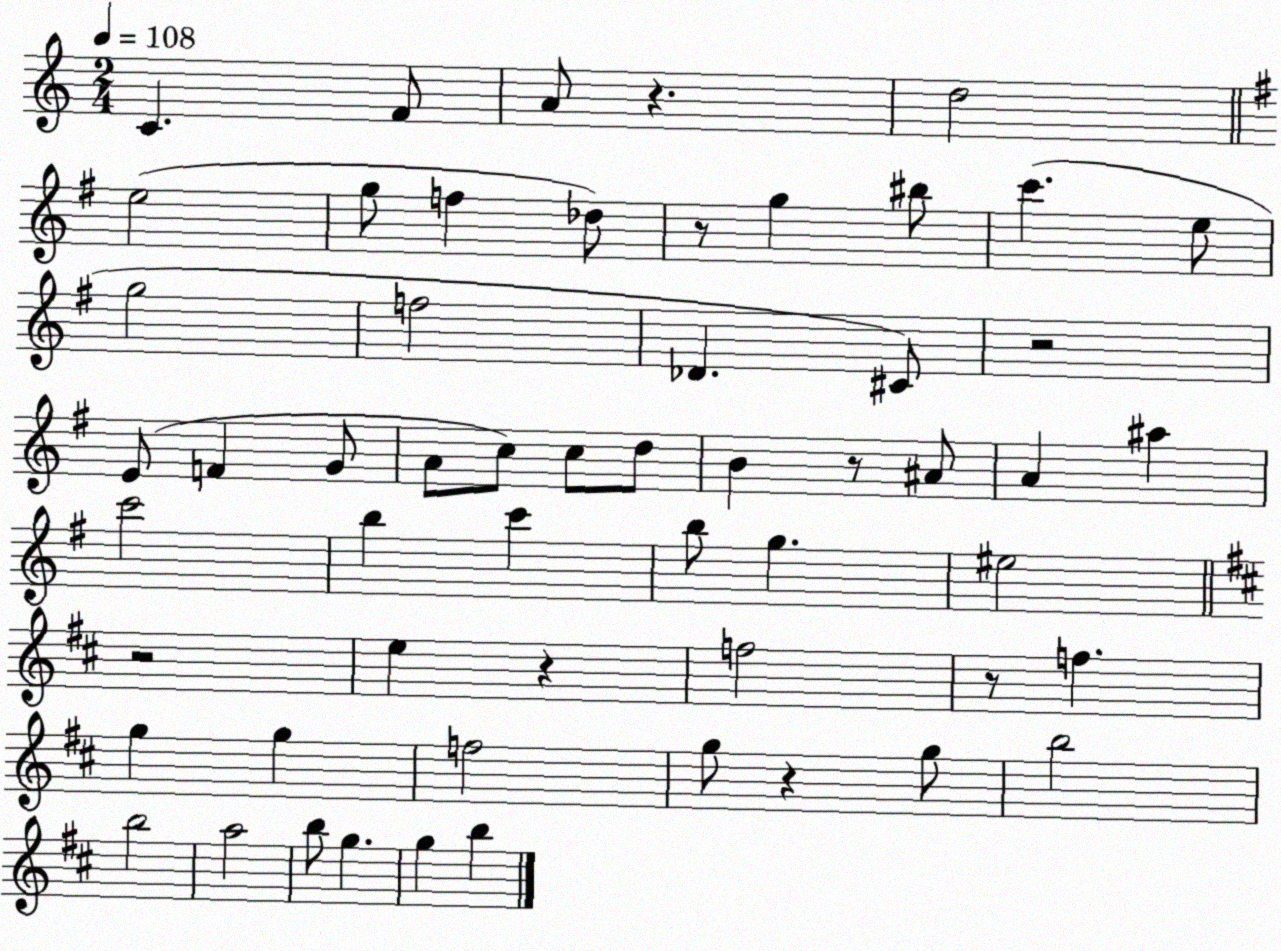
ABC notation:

X:1
T:
M:2/4
L:1/8
Q:1/4=108
K:C
C3 F | A z3 | d4 ||
K:G
(e4 | g =f2 _d) | z g2 ^b | (c'3 e |
g4 | =f4 | _D3 ^C) | z4 |
(E =F2 G | A c) c d | B2 z ^A | A2 ^a2 |
c'4 | b2 c'2 | b g3 | ^e4 ||
K:Bm
z4 | e2 z2 | =f4 | z =f3 |
g2 g2 | =f4 | g z2 g | b4 |
b4 | a4 | b g3 | g2 b2 |]